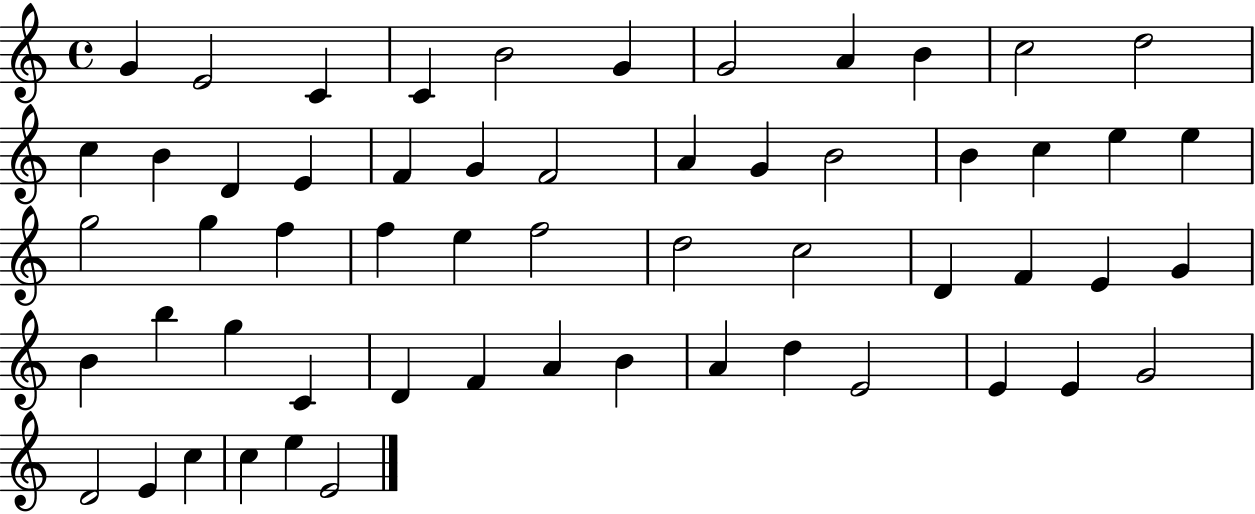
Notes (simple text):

G4/q E4/h C4/q C4/q B4/h G4/q G4/h A4/q B4/q C5/h D5/h C5/q B4/q D4/q E4/q F4/q G4/q F4/h A4/q G4/q B4/h B4/q C5/q E5/q E5/q G5/h G5/q F5/q F5/q E5/q F5/h D5/h C5/h D4/q F4/q E4/q G4/q B4/q B5/q G5/q C4/q D4/q F4/q A4/q B4/q A4/q D5/q E4/h E4/q E4/q G4/h D4/h E4/q C5/q C5/q E5/q E4/h